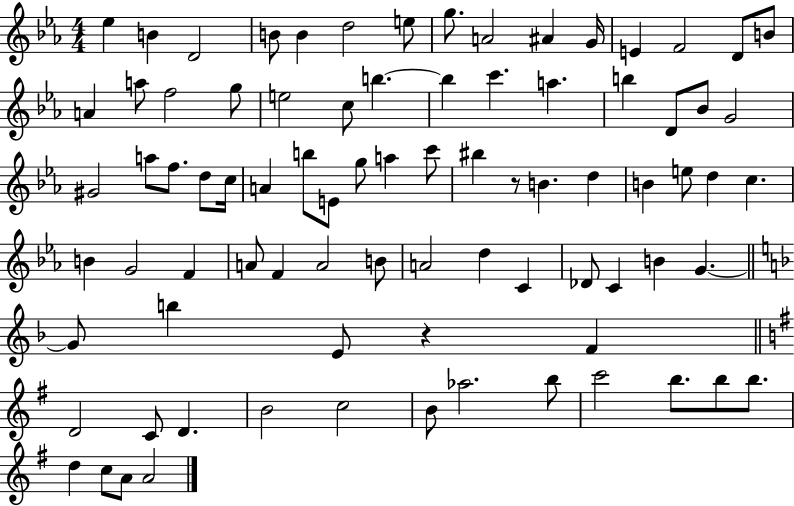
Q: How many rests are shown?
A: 2